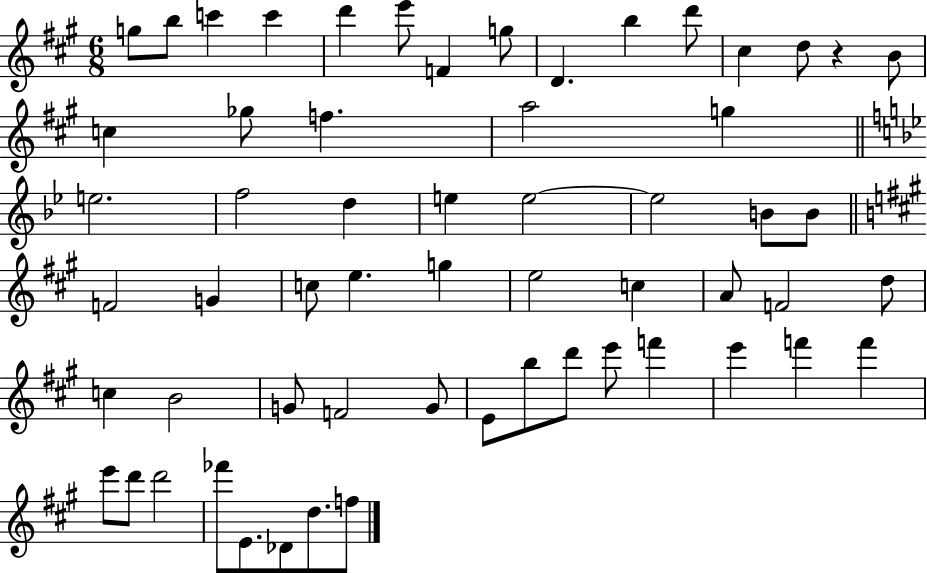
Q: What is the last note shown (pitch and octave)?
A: F5